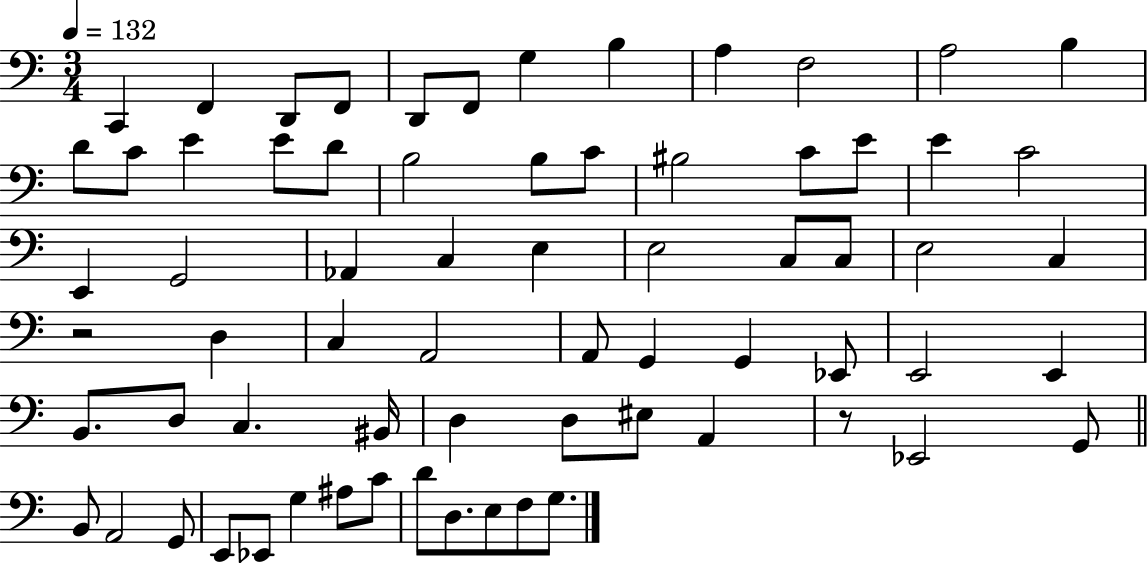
{
  \clef bass
  \numericTimeSignature
  \time 3/4
  \key c \major
  \tempo 4 = 132
  c,4 f,4 d,8 f,8 | d,8 f,8 g4 b4 | a4 f2 | a2 b4 | \break d'8 c'8 e'4 e'8 d'8 | b2 b8 c'8 | bis2 c'8 e'8 | e'4 c'2 | \break e,4 g,2 | aes,4 c4 e4 | e2 c8 c8 | e2 c4 | \break r2 d4 | c4 a,2 | a,8 g,4 g,4 ees,8 | e,2 e,4 | \break b,8. d8 c4. bis,16 | d4 d8 eis8 a,4 | r8 ees,2 g,8 | \bar "||" \break \key a \minor b,8 a,2 g,8 | e,8 ees,8 g4 ais8 c'8 | d'8 d8. e8 f8 g8. | \bar "|."
}